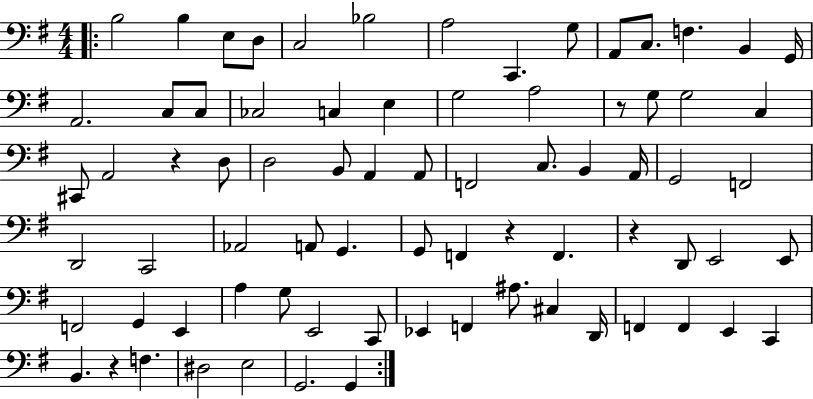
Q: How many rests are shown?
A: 5